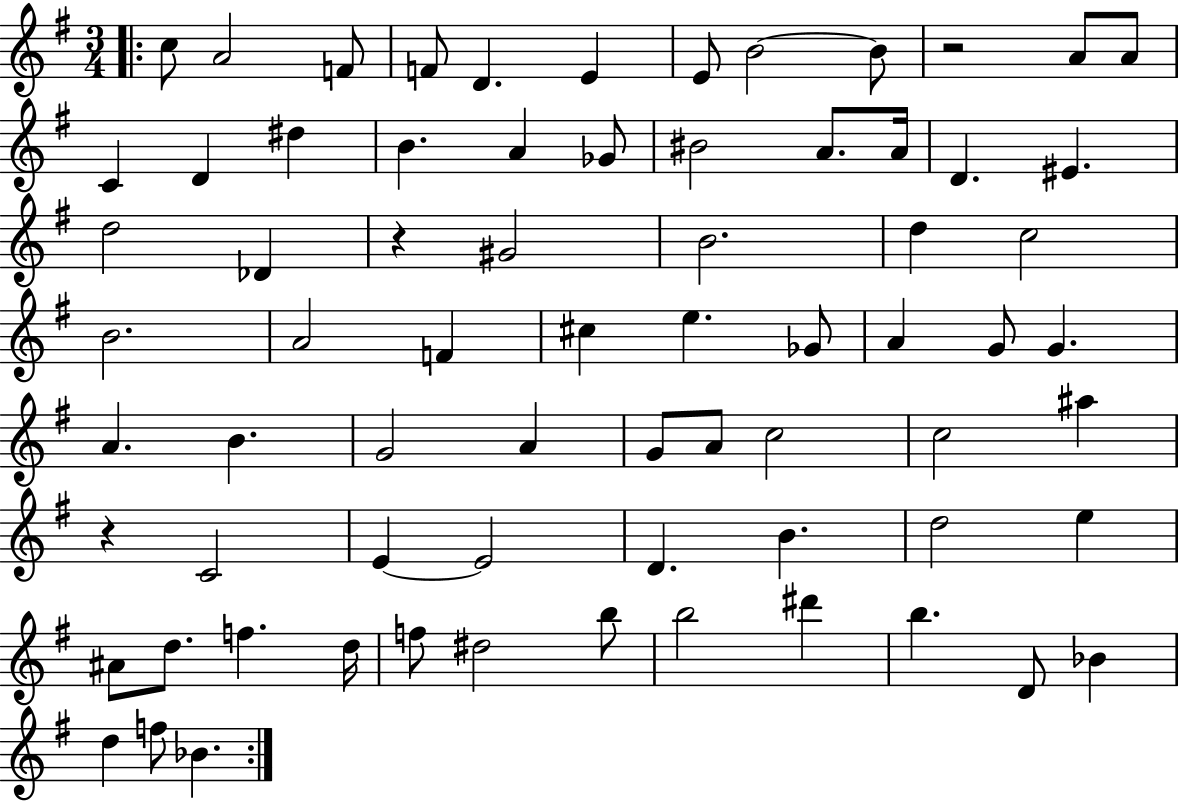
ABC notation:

X:1
T:
M:3/4
L:1/8
K:G
|: c A4 =F | =F D3 E2 | E B4- B | z4 A A |
C2 D2 ^d2 | B3 A2 _G | ^B4 A3/2 A/2 | D3 ^E3 |
d4 _D2 | z2 ^G4 | B6 | d2 c4 |
B6 | A4 =F2 | ^c2 e3 _G | A2 G G3 |
A3 B3 | G4 A2 | G A c4 | c4 ^a2 |
z2 C4 | E2- E4 | D3 B3 | d4 e2 |
^A d3/2 =f3 d/2 | =f ^d4 b | b4 ^d'2 | b3 D _B2 |
d2 =f _B3 :|